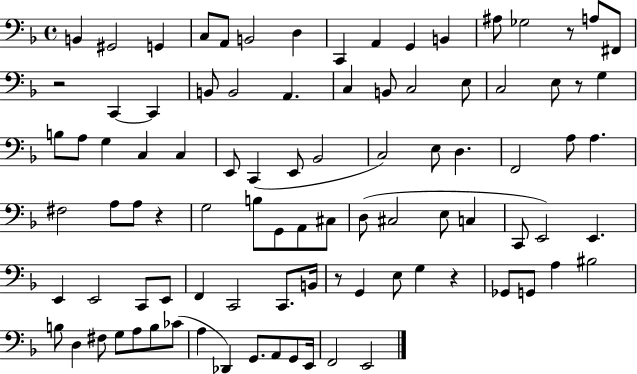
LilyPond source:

{
  \clef bass
  \time 4/4
  \defaultTimeSignature
  \key f \major
  b,4 gis,2 g,4 | c8 a,8 b,2 d4 | c,4 a,4 g,4 b,4 | ais8 ges2 r8 a8 fis,8 | \break r2 c,4~ c,4 | b,8 b,2 a,4. | c4 b,8 c2 e8 | c2 e8 r8 g4 | \break b8 a8 g4 c4 c4 | e,8 c,4( e,8 bes,2 | c2) e8 d4. | f,2 a8 a4. | \break fis2 a8 a8 r4 | g2 b8 g,8 a,8 cis8 | d8( cis2 e8 c4 | c,8 e,2) e,4. | \break e,4 e,2 c,8 e,8 | f,4 c,2 c,8. b,16 | r8 g,4 e8 g4 r4 | ges,8 g,8 a4 bis2 | \break b8 d4 fis8 g8 a8 b8 ces'8( | a4 des,4) g,8. a,8 g,8 e,16 | f,2 e,2 | \bar "|."
}